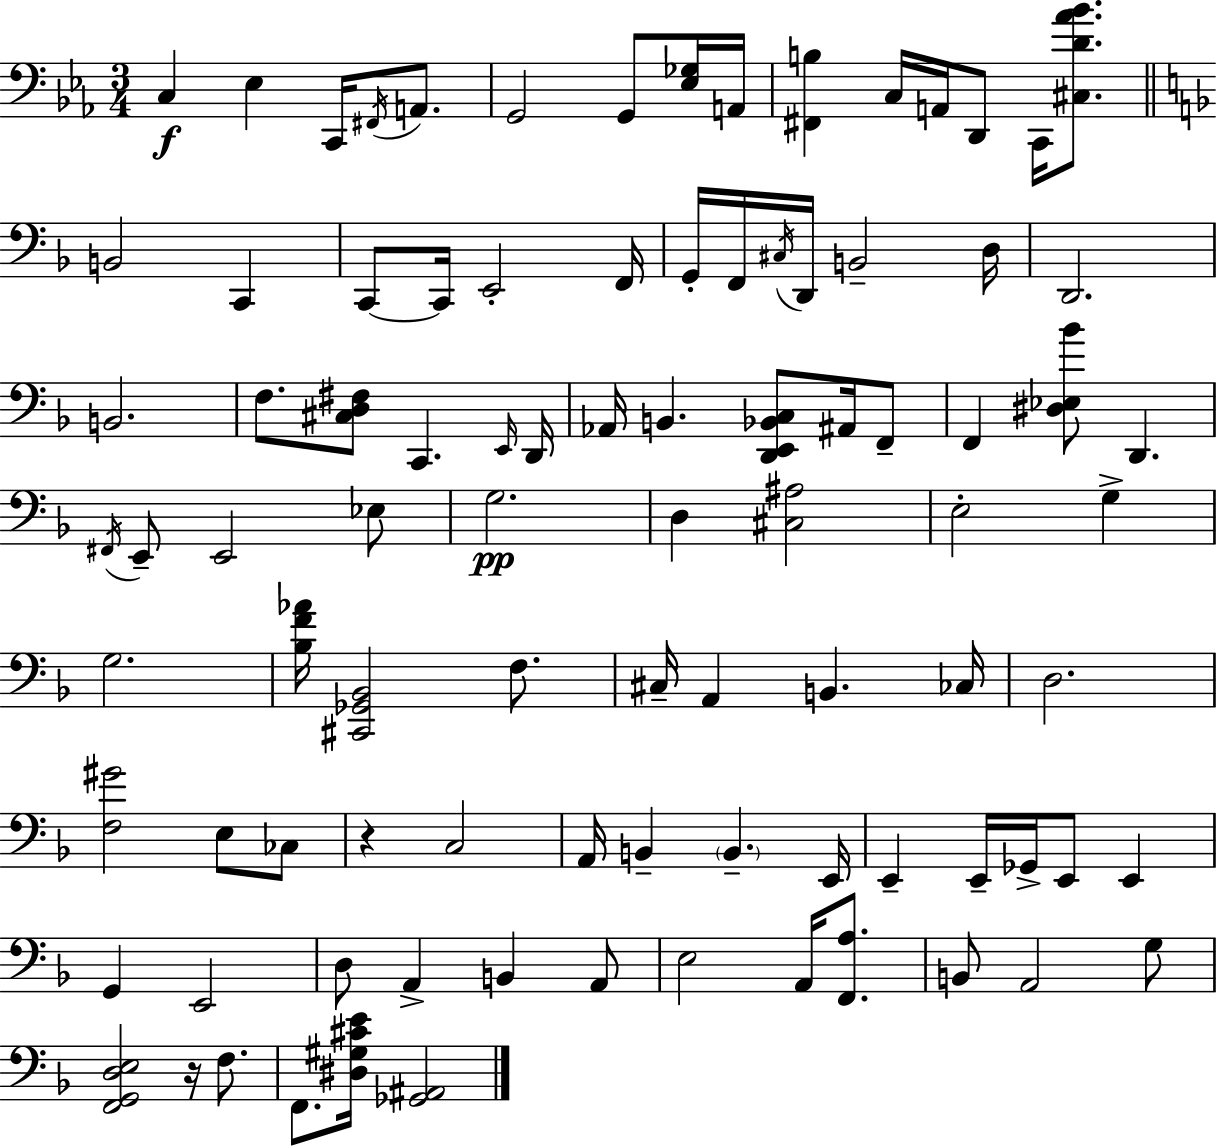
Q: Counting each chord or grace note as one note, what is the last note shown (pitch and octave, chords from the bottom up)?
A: [Gb2,A#2]